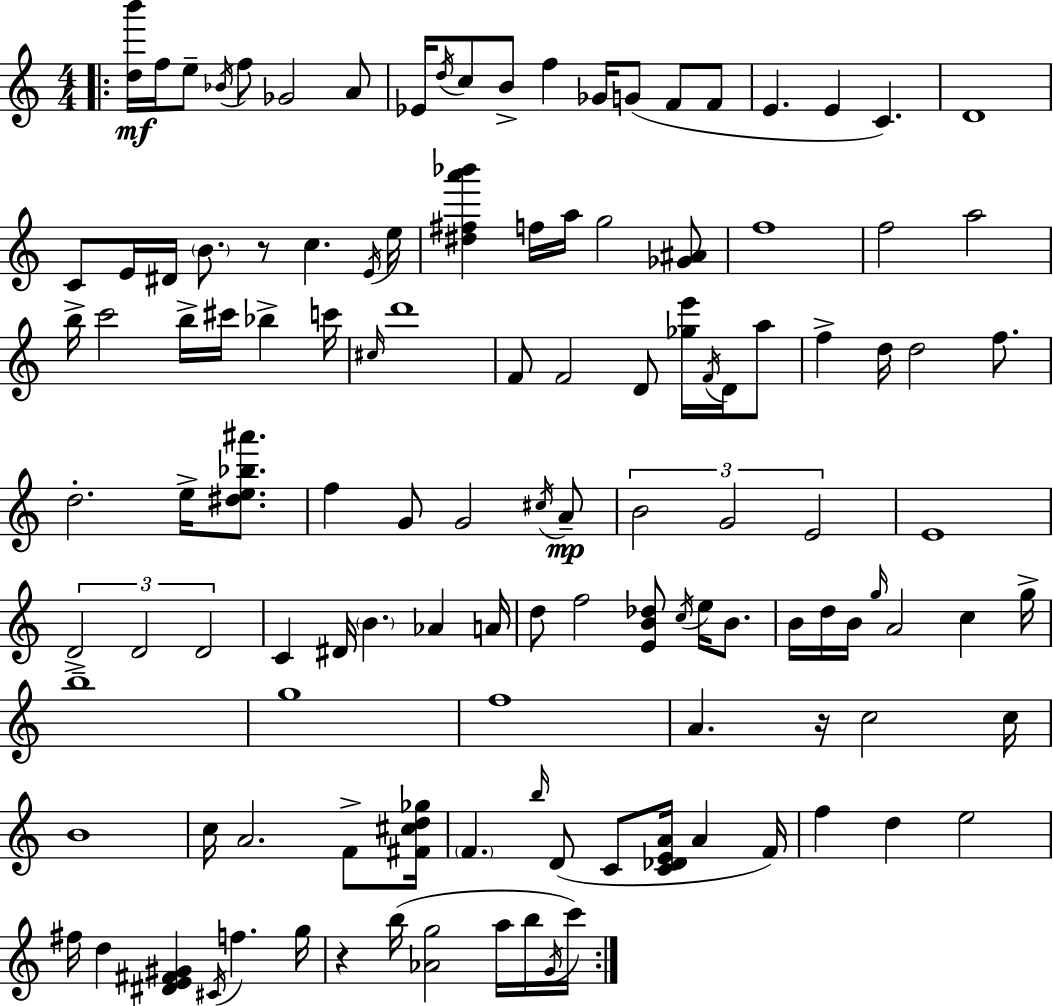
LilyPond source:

{
  \clef treble
  \numericTimeSignature
  \time 4/4
  \key a \minor
  \repeat volta 2 { \bar ".|:" <d'' b'''>16\mf f''16 e''8-- \acciaccatura { bes'16 } f''8 ges'2 a'8 | ees'16 \acciaccatura { d''16 } c''8 b'8-> f''4 ges'16 g'8( f'8 f'8 | e'4. e'4 c'4.) | d'1 | \break c'8 e'16 dis'16 \parenthesize b'8. r8 c''4. \acciaccatura { e'16 } e''16 | <dis'' fis'' a''' bes'''>4 f''16 a''16 g''2 <ges' ais'>8 | f''1 | f''2 a''2 | \break b''16-> c'''2 b''16-> cis'''16 bes''4-> c'''16 | \grace { cis''16 } d'''1 | f'8 f'2 d'8 <ges'' e'''>16 \acciaccatura { f'16 } d'16 a''8 | f''4-> d''16 d''2 f''8. | \break d''2.-. e''16-> <dis'' e'' bes'' ais'''>8. | f''4 g'8 g'2 \acciaccatura { cis''16 }\mp a'8-- | \tuplet 3/2 { b'2 g'2 e'2 } | e'1 | \break \tuplet 3/2 { d'2-> d'2 d'2 } | c'4 dis'16 \parenthesize b'4. aes'4 a'16 | d''8 f''2 <e' b' des''>8 \acciaccatura { c''16 } e''16 b'8. | b'16 d''16 b'16 \grace { g''16 } a'2 c''4 g''16-> | \break b''1-- | g''1 | f''1 | a'4. r16 c''2 c''16 | \break b'1 | c''16 a'2. f'8-> <fis' cis'' d'' ges''>16 | \parenthesize f'4. \grace { b''16 } d'8( c'8 <c' des' e' a'>16 a'4 f'16) | f''4 d''4 e''2 | \break fis''16 d''4 <dis' e' fis' gis'>4 \acciaccatura { cis'16 } f''4. g''16 | r4 b''16( <aes' g''>2 a''16 b''16 \acciaccatura { g'16 } c'''16) | }
}